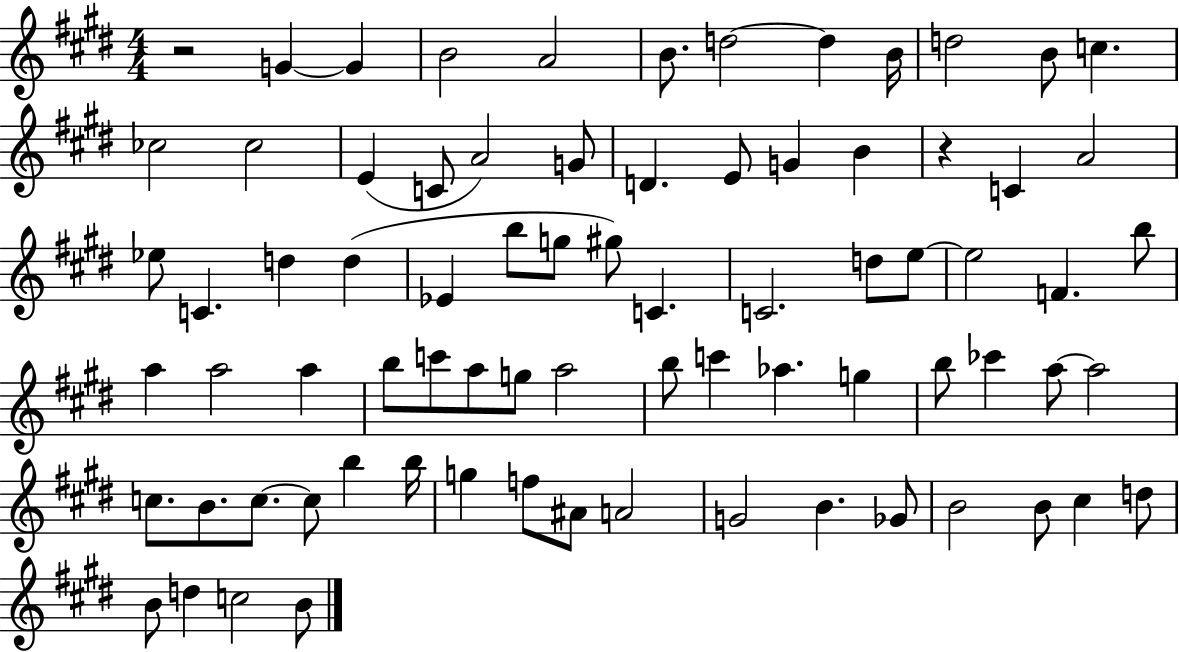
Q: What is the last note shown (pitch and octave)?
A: B4